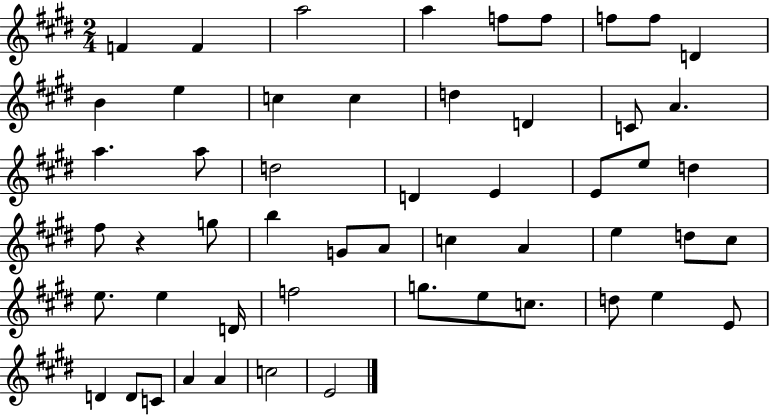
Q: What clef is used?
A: treble